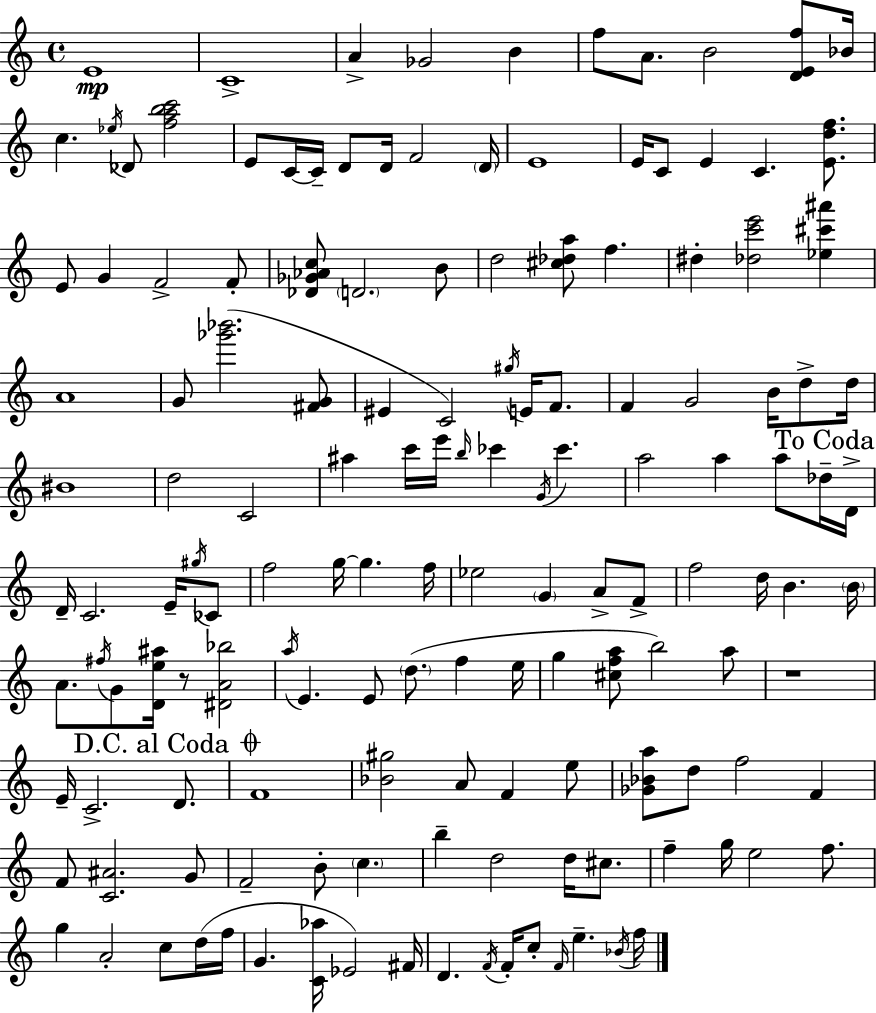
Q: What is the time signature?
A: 4/4